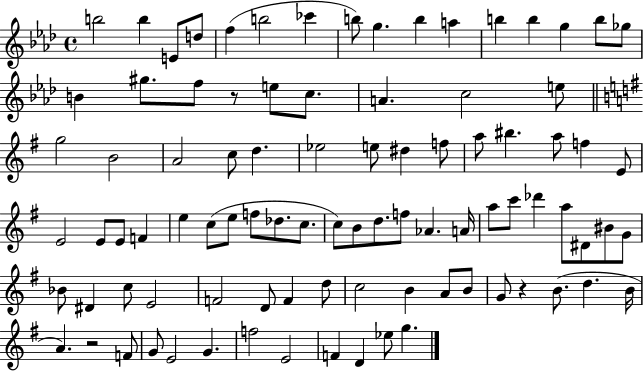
X:1
T:
M:C
L:1/8
K:Ab
=b4 =b2 =E =d | (f2 =b4 _c'2 | =b) g3 =b2 =a2 | =b2 =b2 g2 =b _g |
=B2 ^g3/2 f z =e c3/2 | =A3 c4 =e ||
K:Em
g4 B4 | A4 c d3 | _e4 =e ^d2 =f | a ^b3 a =f2 E |
E4 E E =F2 | e2 (c e =f _d3/2 c3/2 | c) B d3/2 =f _A3 =A/2 | a c' _d'2 a ^D ^B G |
_B ^D2 c E4 | =F4 D =F2 d | c4 B2 A B | G z2 (B3/2 d3 B/2 |
A3) z4 =F | G E4 G3 | =f4 E4 | =F2 D2 _e g3 |]